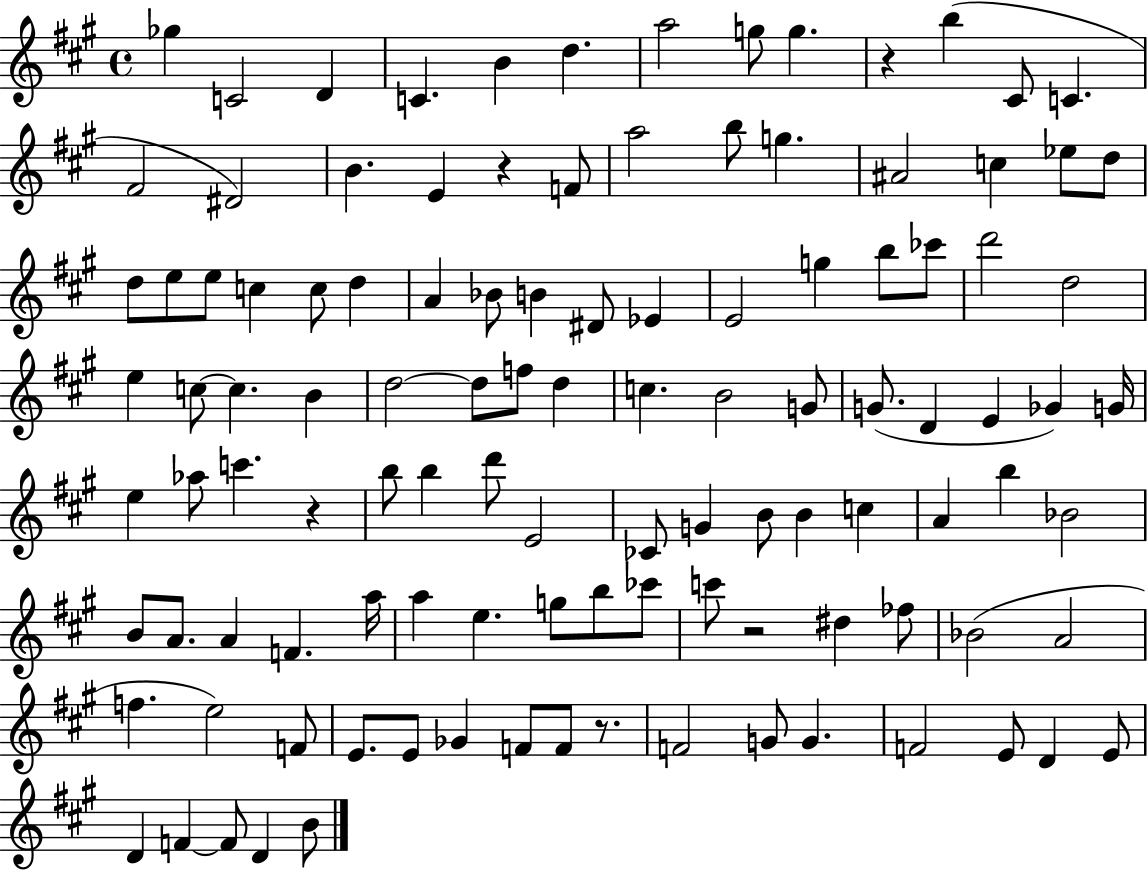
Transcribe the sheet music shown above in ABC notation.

X:1
T:
M:C
L:1/8
K:A
_g2 =C4 D2 | =C3 B2 d3 | a4 =g =g3 | z2 (b2 C =C3 |
F4 ^D4) | B3 E2 z2 =F | a4 b =g3 | ^A4 =c2 _e d |
d e e =c2 =c d2 | A2 _B =B2 ^D _E2 | E4 =g2 b _c' | d'4 d4 |
e2 =c- =c3 B2 | d4- d =f d2 | =c3 B4 =G | (=G3/2 D2 E2 _G2) =G/2 |
e2 _a =c'3 z2 | b b2 d' E4 | _C =G2 B B2 =c2 | A2 b2 _B4 |
B A3/2 A2 =F3 a/2 | a2 e3 =g b _c' | =c' z4 ^d2 _f | (_B4 A4 |
=f3 e4) =F | E3/2 E _G2 =F =F z3/2 | =F4 =G =G3 | =F4 E D2 E |
D2 =F2- =F D2 B |]